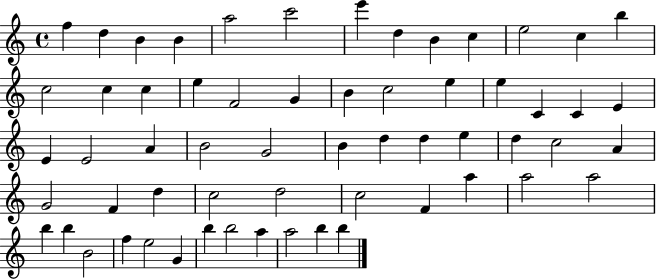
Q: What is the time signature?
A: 4/4